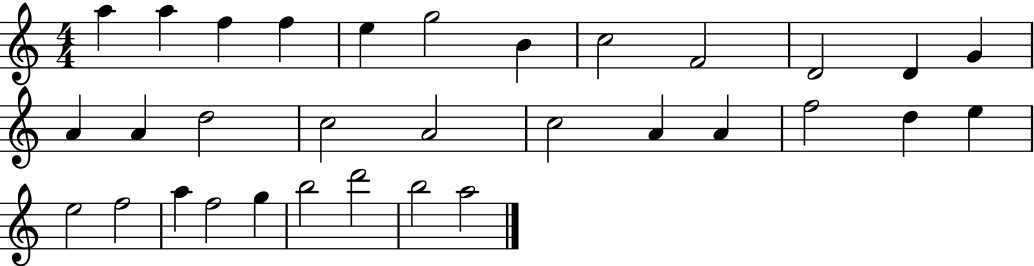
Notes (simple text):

A5/q A5/q F5/q F5/q E5/q G5/h B4/q C5/h F4/h D4/h D4/q G4/q A4/q A4/q D5/h C5/h A4/h C5/h A4/q A4/q F5/h D5/q E5/q E5/h F5/h A5/q F5/h G5/q B5/h D6/h B5/h A5/h